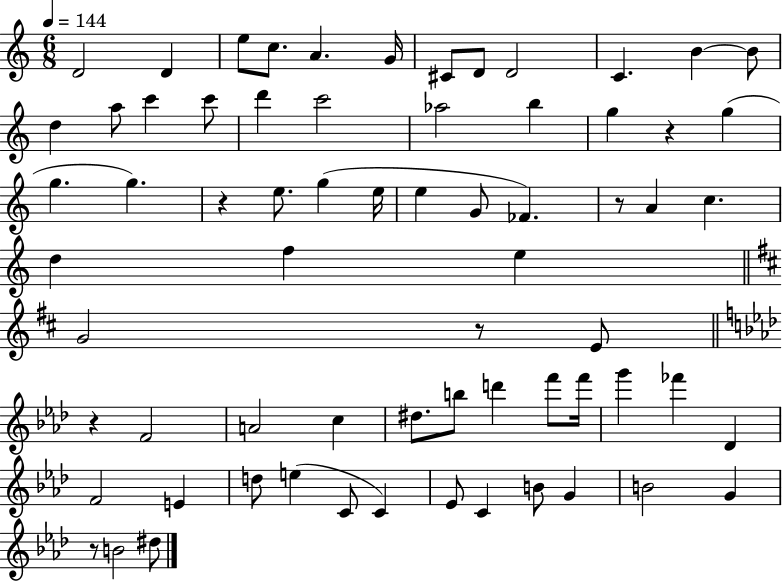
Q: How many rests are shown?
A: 6